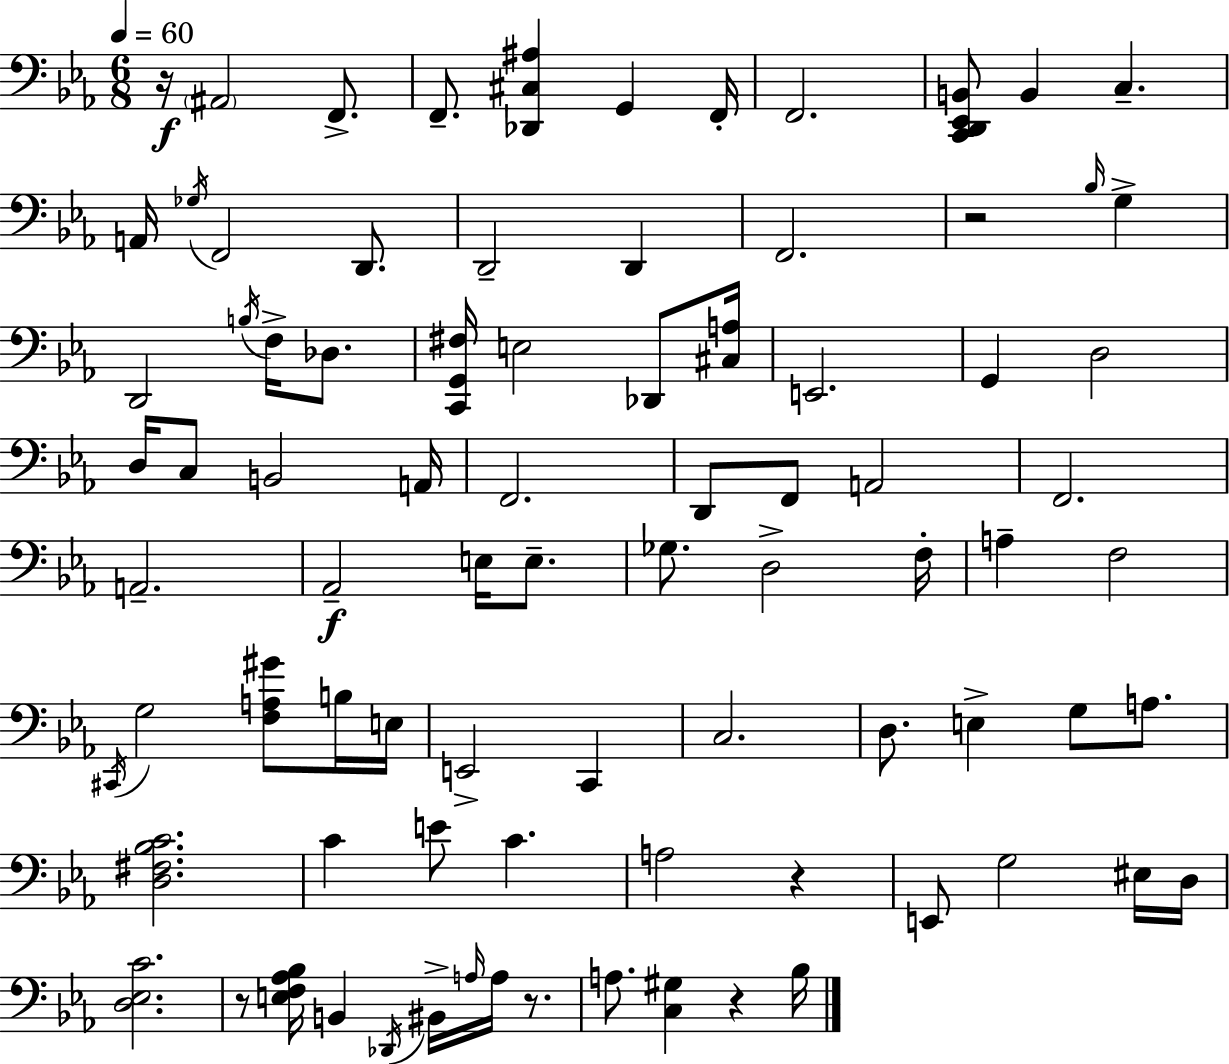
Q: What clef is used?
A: bass